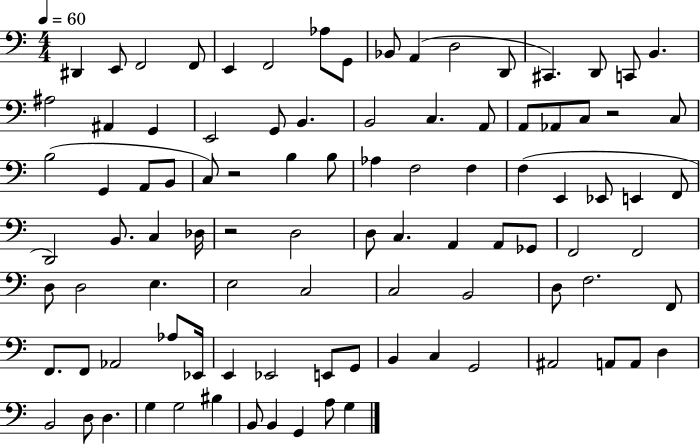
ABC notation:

X:1
T:
M:4/4
L:1/8
Q:1/4=60
K:C clef=bass
^D,,2 E,, F,,4 F,, | E,,2 F,,4 _A, G,, | _B,, (A,,2 D,4 D,, | ^C,,3) D,, =C,, B,,3 |
^A,4 ^A,,2 G,,2 | E,,4 G,, B,,3 | B,,4 C,3 A,, | A,, _A,, C, z4 C, |
(B,4 G,,2 A,, B,, | C,) z4 B,2 B, | _A,2 F,4 F,2 | (F,2 E,,2 _E,, =E,,2 F,, |
D,,4) B,,3/2 C,2 _D,/2 | z4 D,4 | D, C,3 A,,2 A,, _G,, | F,,4 F,,4 |
D, D,4 E,3 | E,4 C,4 | C,4 B,,4 | D, F,6 F,, |
F,,3/2 F,, _A,,4 _A, _E,,/2 | E,,2 _E,,4 =E,, G,, | B,,2 C,2 G,,4 | ^A,,4 =A,, =A,, D,2 |
B,,4 D, D,3 | G,2 G,4 ^B,2 | B,, B,,2 G,,2 A, G,2 |]